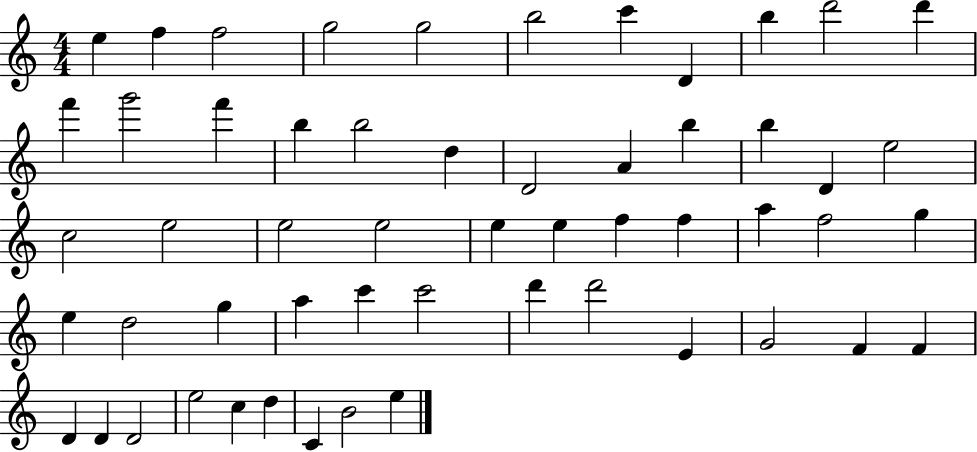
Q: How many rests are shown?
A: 0